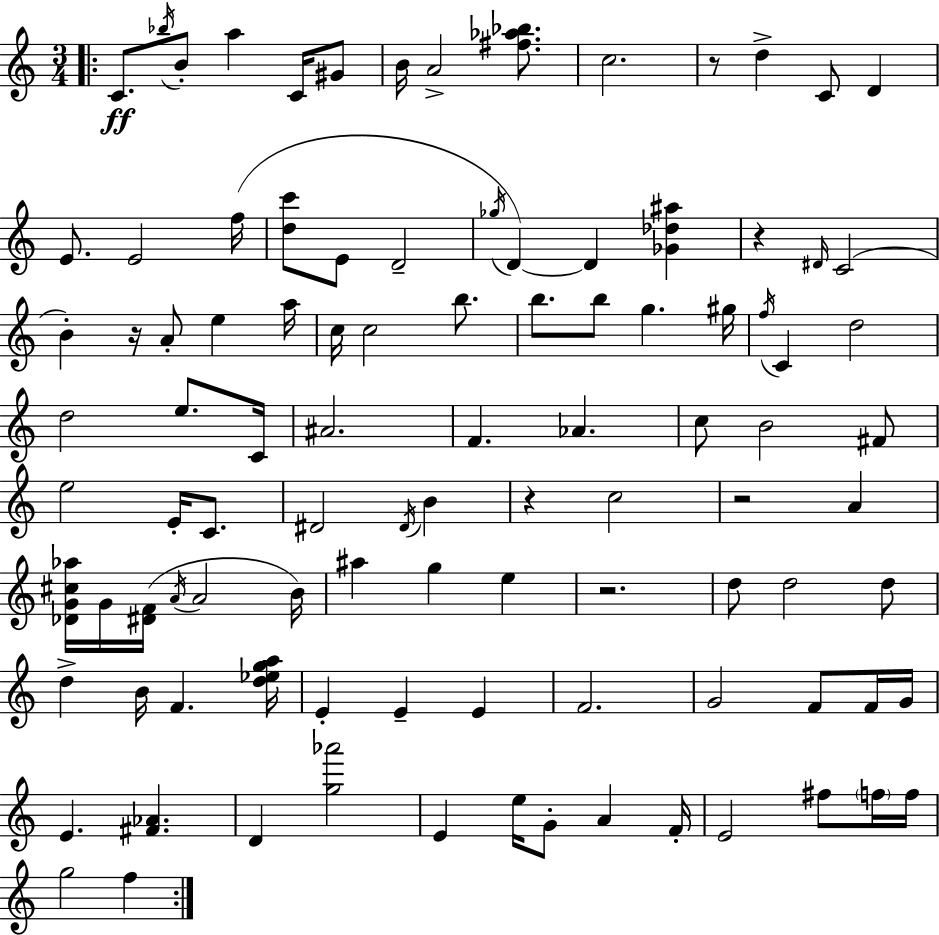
C4/e. {Bb5/s} B4/e A5/q C4/s G#4/e B4/s A4/h [F#5,Ab5,Bb5]/e. C5/h. R/e D5/q C4/e D4/q E4/e. E4/h F5/s [D5,C6]/e E4/e D4/h {Gb5/s} D4/q D4/q [Gb4,Db5,A#5]/q R/q {D#4/s} C4/h B4/q R/s A4/e E5/q A5/s C5/s C5/h B5/e. B5/e. B5/e G5/q. G#5/s {F5/s} C4/q D5/h D5/h E5/e. C4/s A#4/h. F4/q. Ab4/q. C5/e B4/h F#4/e E5/h E4/s C4/e. D#4/h {D#4/s} B4/q R/q C5/h R/h A4/q [Db4,G4,C#5,Ab5]/s G4/s [D#4,F4]/s {A4/s} A4/h B4/s A#5/q G5/q E5/q R/h. D5/e D5/h D5/e D5/q B4/s F4/q. [D5,Eb5,G5,A5]/s E4/q E4/q E4/q F4/h. G4/h F4/e F4/s G4/s E4/q. [F#4,Ab4]/q. D4/q [G5,Ab6]/h E4/q E5/s G4/e A4/q F4/s E4/h F#5/e F5/s F5/s G5/h F5/q